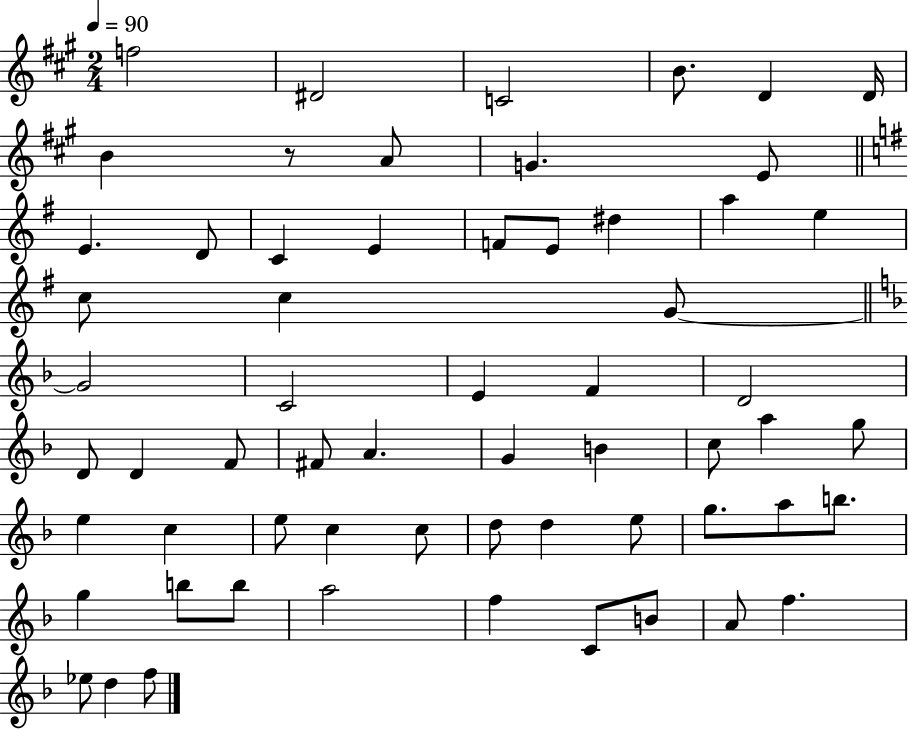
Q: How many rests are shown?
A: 1